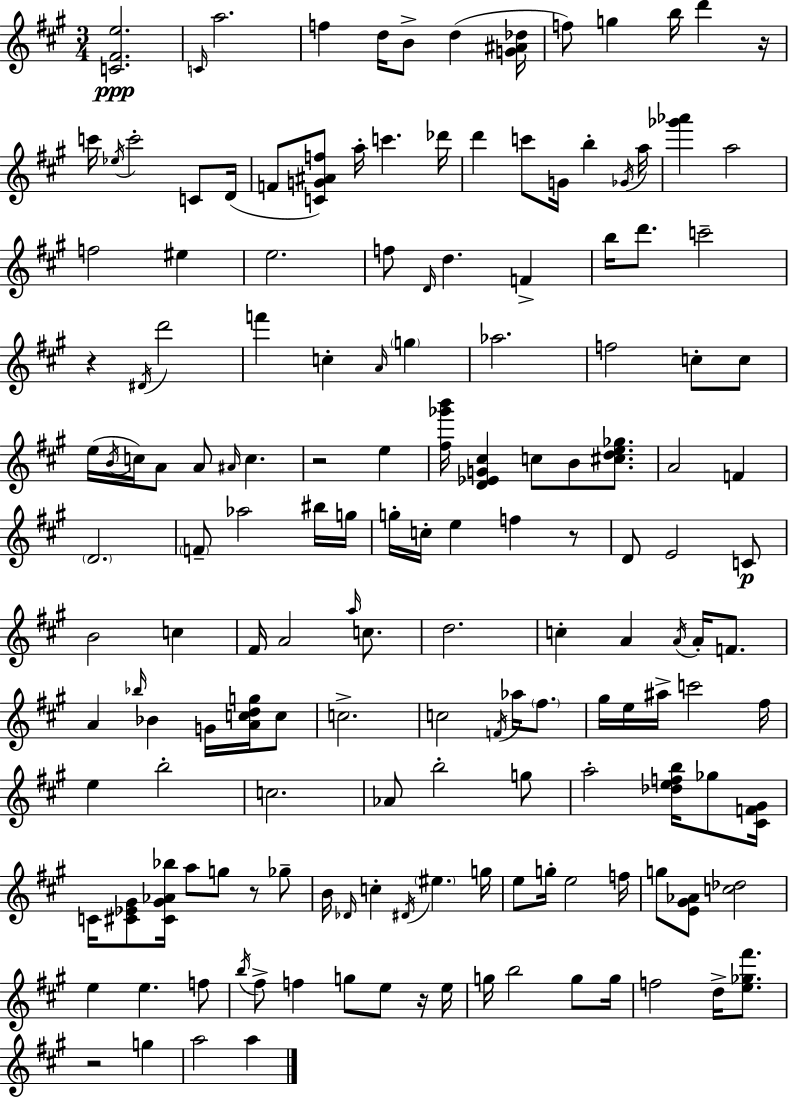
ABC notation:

X:1
T:
M:3/4
L:1/8
K:A
!ppp![=CFe]6 | {=C/2} a6 | =f2 d/2 !accent!B (d2 [=G^A_d]/2 | =f) =g2 b/2 d'2 z/2 |
=c'/2 {/_e/2} .=c'4 =C (D/2 | =F [=C=G^A=f]) .=a/2 =c'3 _d'/2 | d'2 =c' =G/2 .b2 {/_G/2} a/2 | [_g'_a']2 =a4 |
=f4 ^e2 | e6 | =f {D/2} d3 !accent!=F2 | b/2 d'3/2 !tenuto!=c'4 |
z2 {/^D/2} =d'4 | =f'2 .=c2 {A/2} =g2 | _a6 | =f4 .=c =c |
(e/2 {/B/2} =c/2) A A {^A/2} =c3 | z4 e2 | [f_g'b']/2 [D_E=Gc]2 =c B [^cd=e_g]3/2 | A4 =F2 |
D6 | !tenuto!=F _a4 ^b/2 =g/2 | .=g/2 .=c/2 e2 =f2 z | D E4 !p!=C |
B4 =c2 | F/2 A4 {a/2} =c3/2 | d6 | .=c2 A2 {/A/2} .A/2 =F3/2 |
A2 {_b/2} _B2 =G/2 [A=cd=g]/2 =c | !accent!=c6 | =c4 {/=F/2} _a/2 ^f3/2 | g/2 e/2 !accent!^a/2 =c'4 f/2 |
e2 .b4 | =c6 | _A .b4 =g | .a4 [_de=fb]/2 _g [C=F^G]/2 |
=C/2 [^C_EG] [^CG_A_b]/2 =a =g z !tenuto!_g | B/2 {_D/2} .=c2 {/^D/2} ^e3 =g/2 | e .=g/2 e4 =f/2 | =g [E^G_A] [=c_d]4 |
e2 e3 =f | {/b/2} !accent!f =f2 =g e z/2 e/2 | =g/2 b4 =g =g/2 | =f4 !accent!d/2 [e_g^f']3/2 |
z4 =g2 | a4 a2 |]